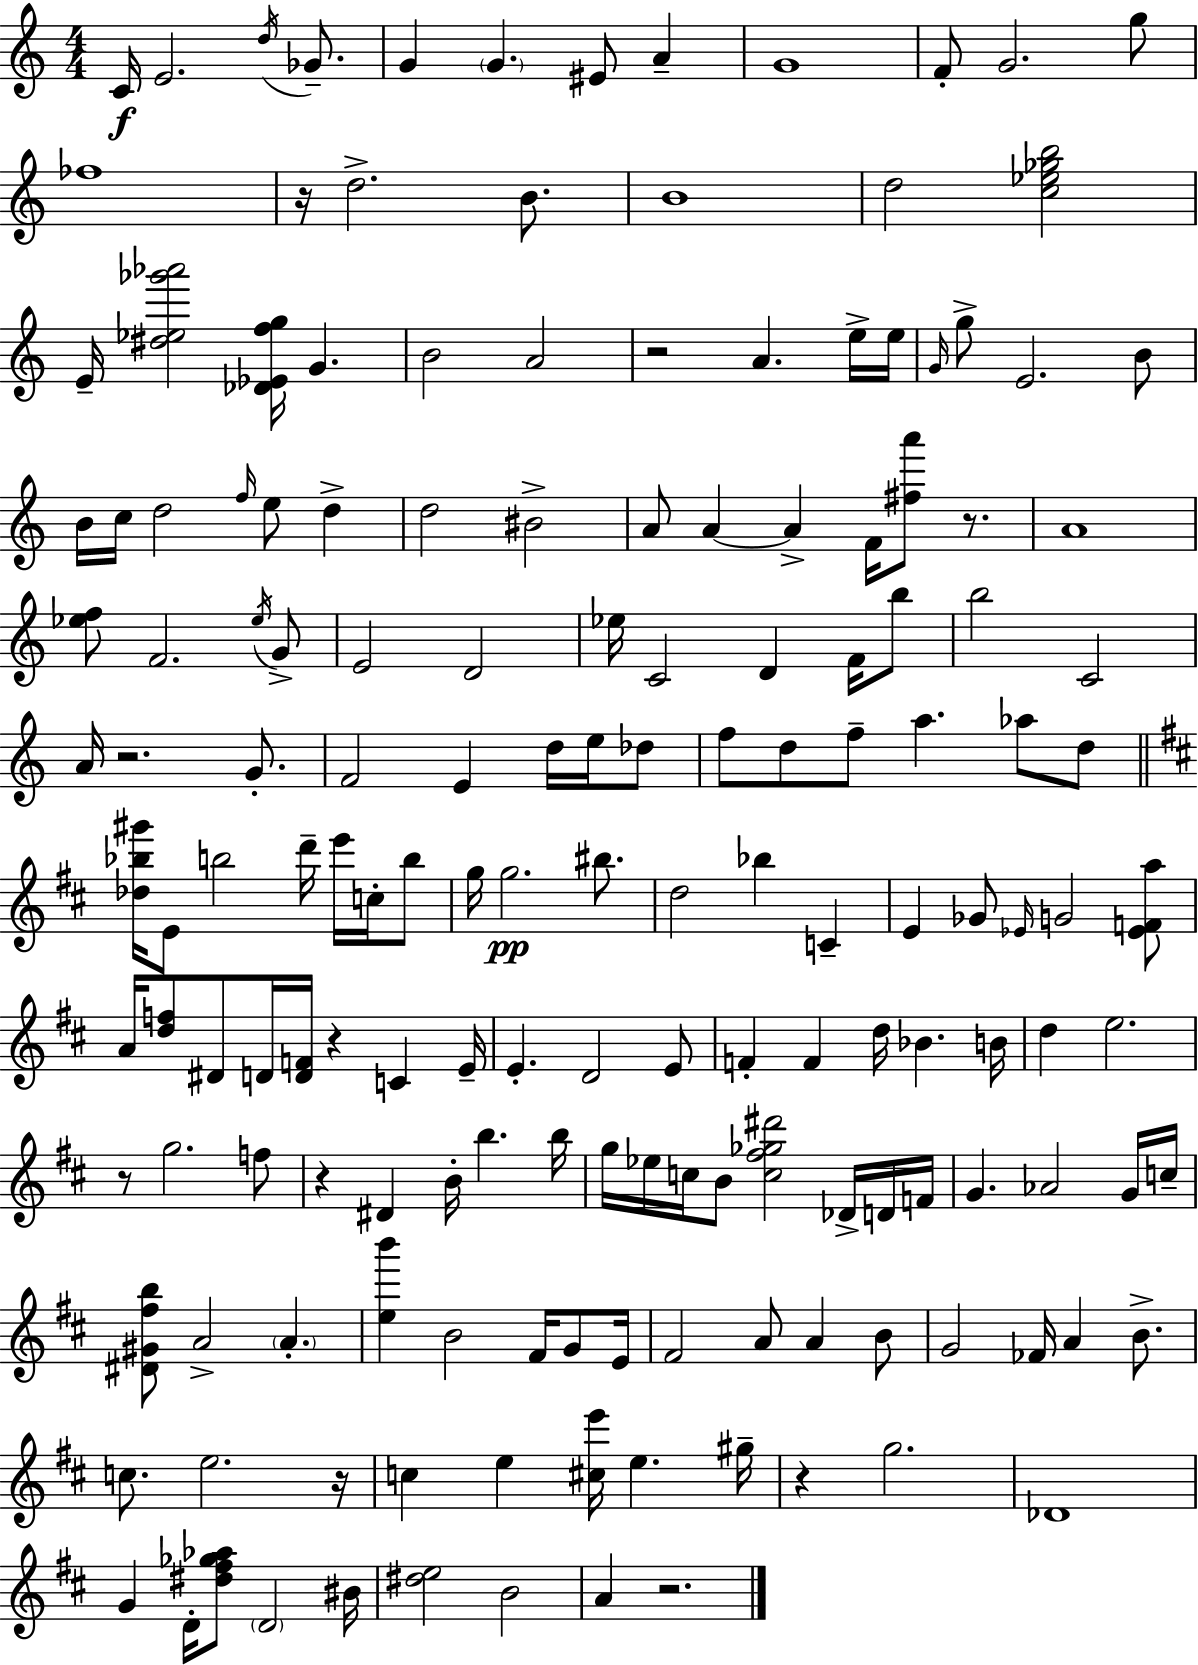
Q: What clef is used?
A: treble